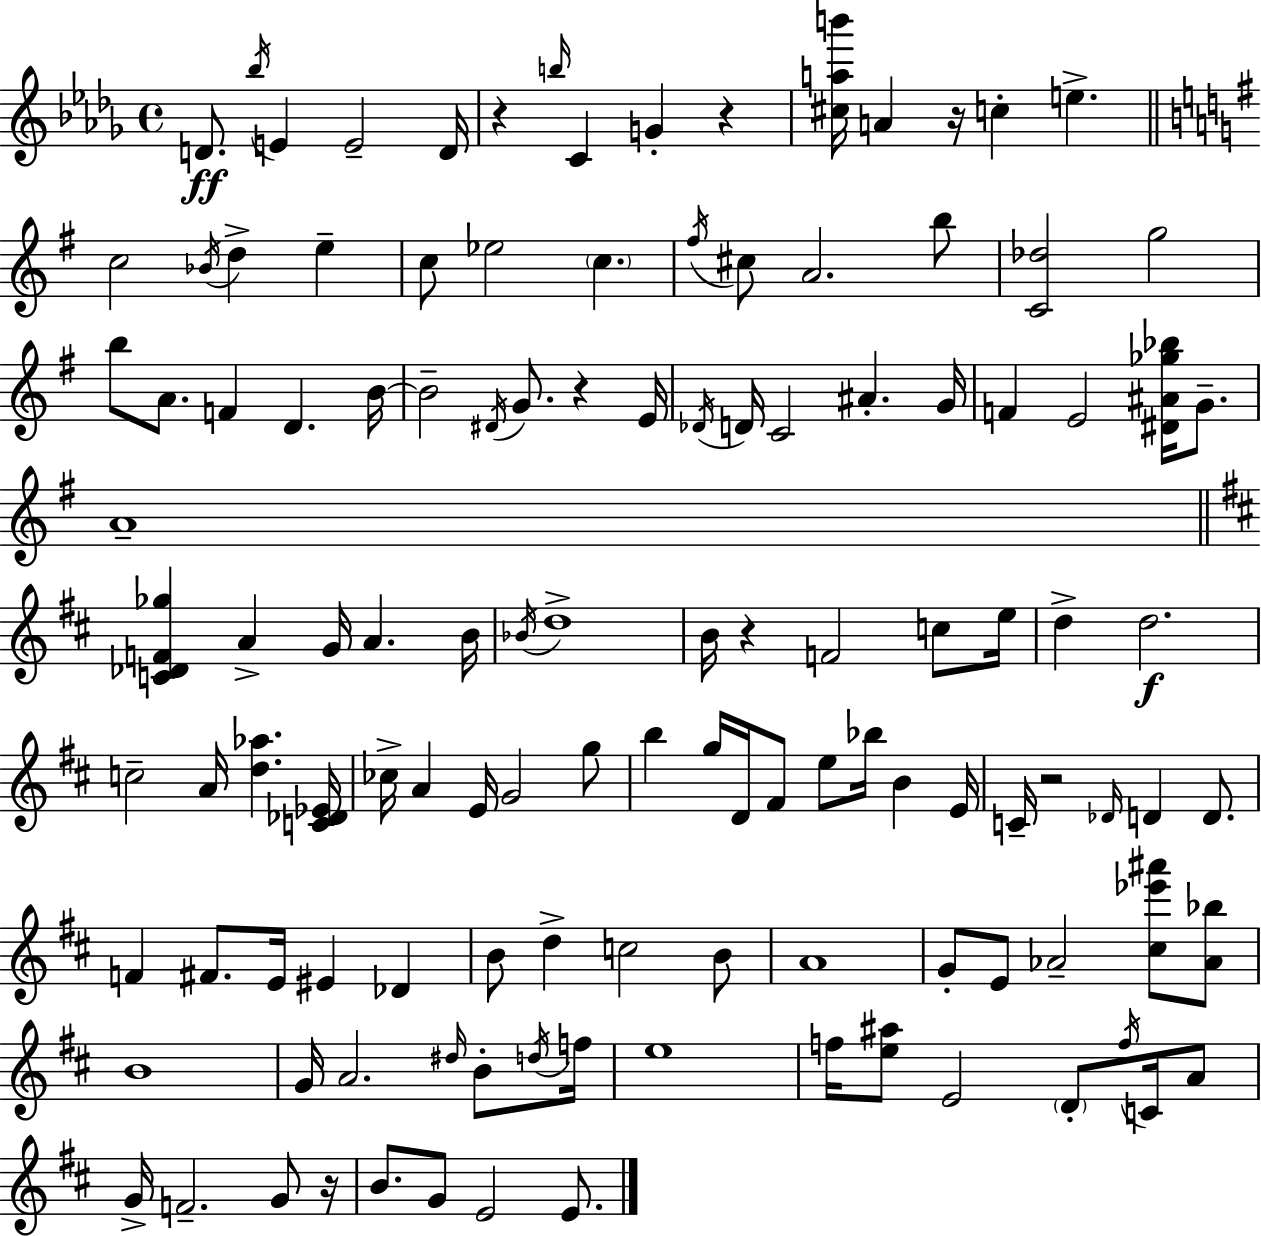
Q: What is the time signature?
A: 4/4